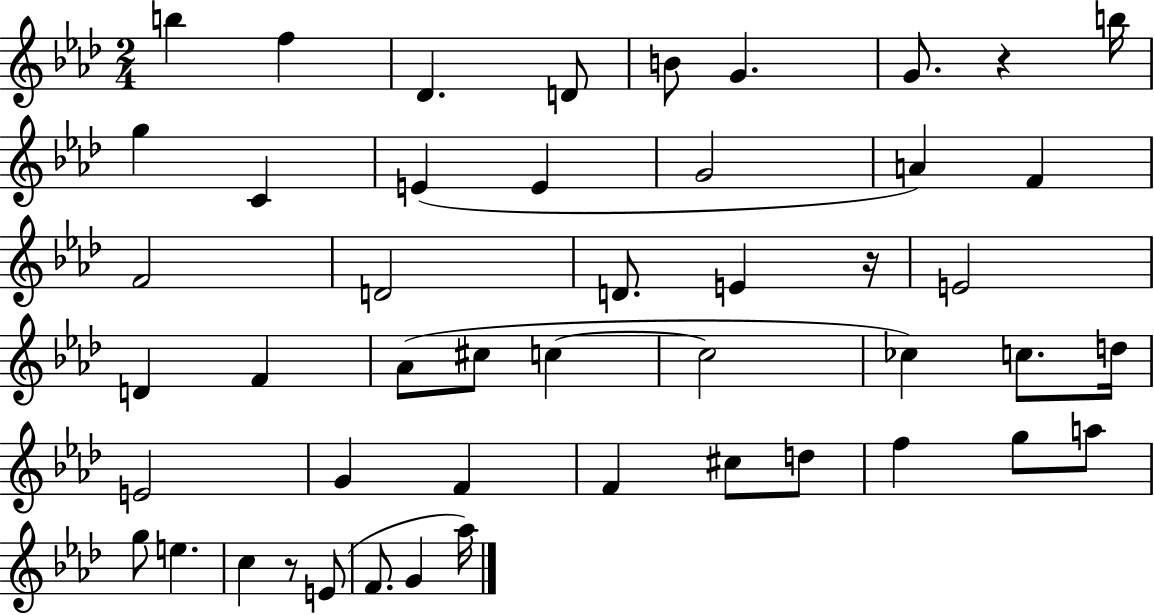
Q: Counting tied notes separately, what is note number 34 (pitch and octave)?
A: C#5